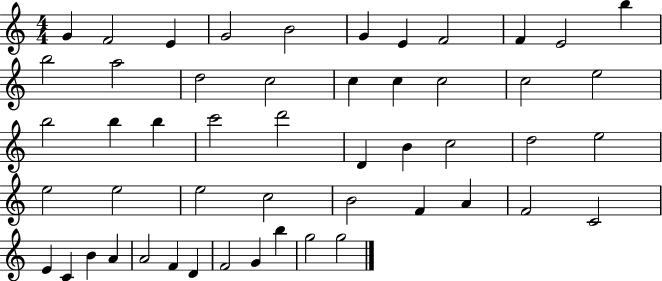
G4/q F4/h E4/q G4/h B4/h G4/q E4/q F4/h F4/q E4/h B5/q B5/h A5/h D5/h C5/h C5/q C5/q C5/h C5/h E5/h B5/h B5/q B5/q C6/h D6/h D4/q B4/q C5/h D5/h E5/h E5/h E5/h E5/h C5/h B4/h F4/q A4/q F4/h C4/h E4/q C4/q B4/q A4/q A4/h F4/q D4/q F4/h G4/q B5/q G5/h G5/h